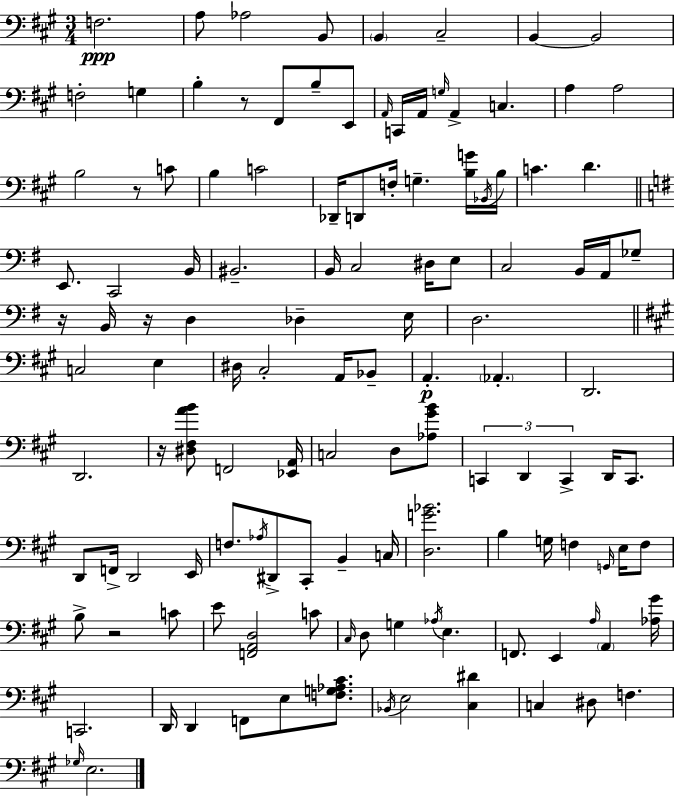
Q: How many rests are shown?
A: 6